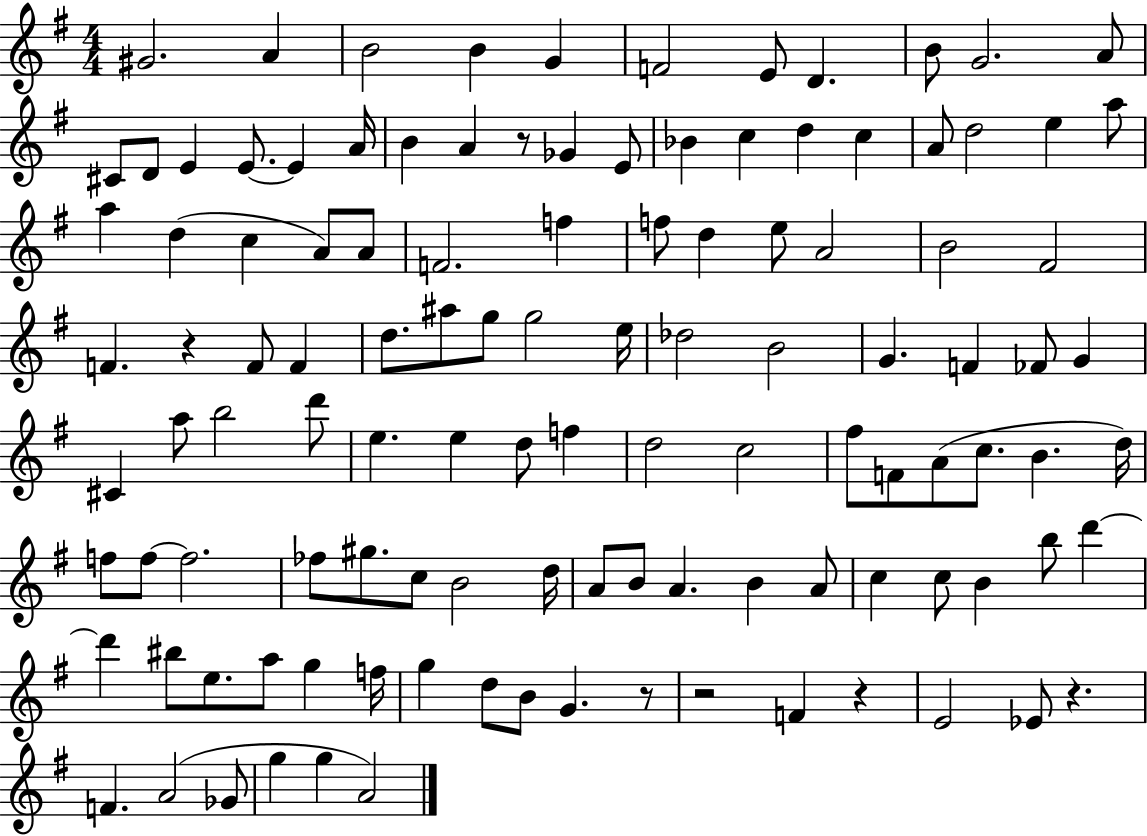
G#4/h. A4/q B4/h B4/q G4/q F4/h E4/e D4/q. B4/e G4/h. A4/e C#4/e D4/e E4/q E4/e. E4/q A4/s B4/q A4/q R/e Gb4/q E4/e Bb4/q C5/q D5/q C5/q A4/e D5/h E5/q A5/e A5/q D5/q C5/q A4/e A4/e F4/h. F5/q F5/e D5/q E5/e A4/h B4/h F#4/h F4/q. R/q F4/e F4/q D5/e. A#5/e G5/e G5/h E5/s Db5/h B4/h G4/q. F4/q Fb4/e G4/q C#4/q A5/e B5/h D6/e E5/q. E5/q D5/e F5/q D5/h C5/h F#5/e F4/e A4/e C5/e. B4/q. D5/s F5/e F5/e F5/h. Fb5/e G#5/e. C5/e B4/h D5/s A4/e B4/e A4/q. B4/q A4/e C5/q C5/e B4/q B5/e D6/q D6/q B#5/e E5/e. A5/e G5/q F5/s G5/q D5/e B4/e G4/q. R/e R/h F4/q R/q E4/h Eb4/e R/q. F4/q. A4/h Gb4/e G5/q G5/q A4/h